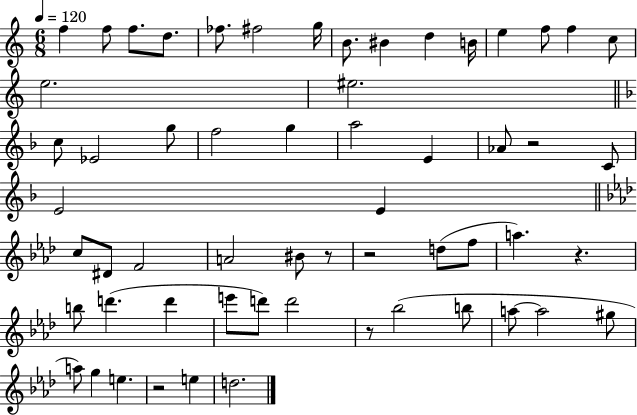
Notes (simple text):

F5/q F5/e F5/e. D5/e. Fb5/e. F#5/h G5/s B4/e. B#4/q D5/q B4/s E5/q F5/e F5/q C5/e E5/h. E#5/h. C5/e Eb4/h G5/e F5/h G5/q A5/h E4/q Ab4/e R/h C4/e E4/h E4/q C5/e D#4/e F4/h A4/h B#4/e R/e R/h D5/e F5/e A5/q. R/q. B5/e D6/q. D6/q E6/e D6/e D6/h R/e Bb5/h B5/e A5/e A5/h G#5/e A5/e G5/q E5/q. R/h E5/q D5/h.